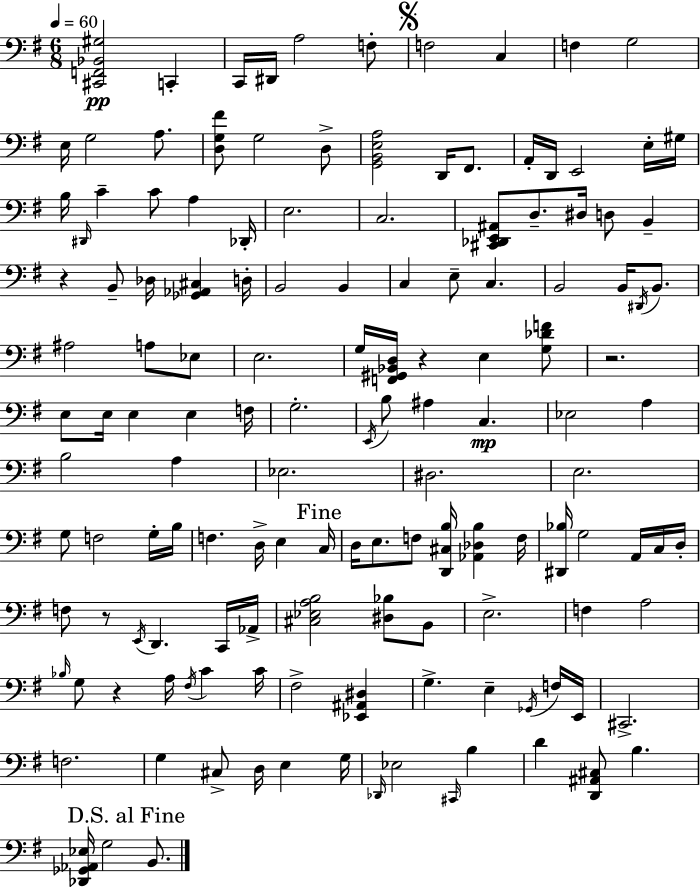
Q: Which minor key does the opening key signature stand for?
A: E minor